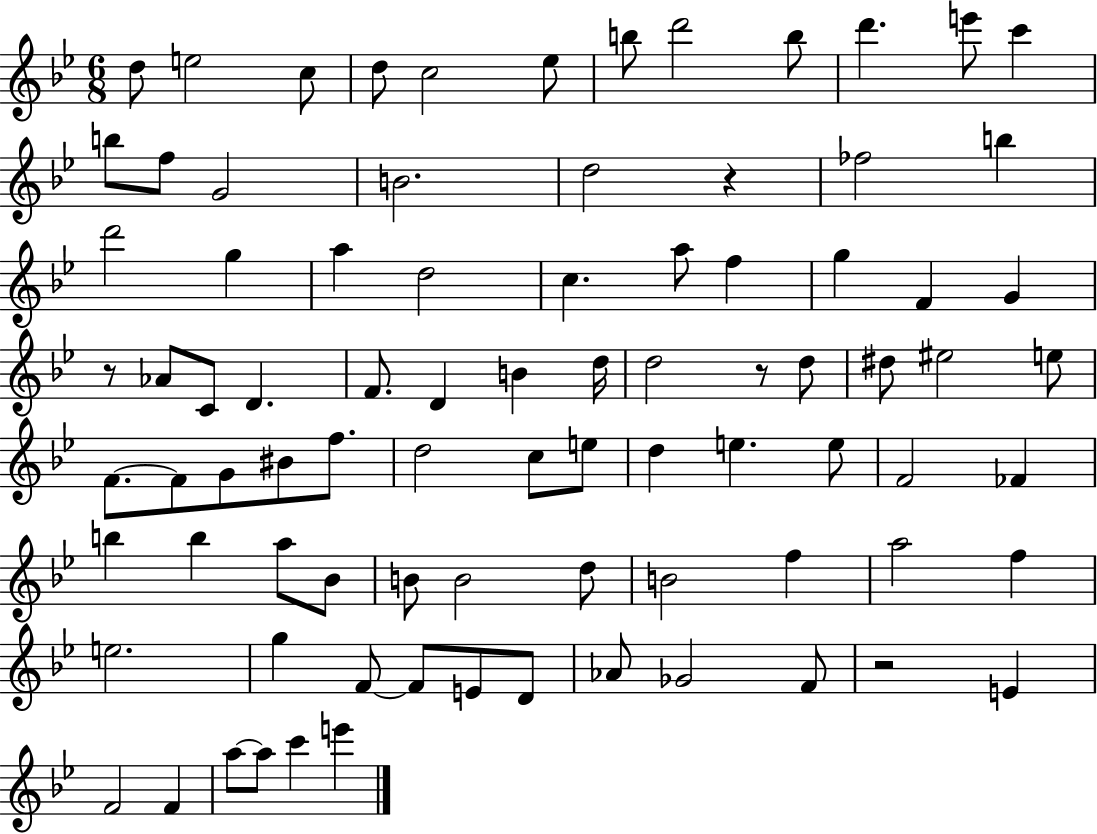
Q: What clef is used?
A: treble